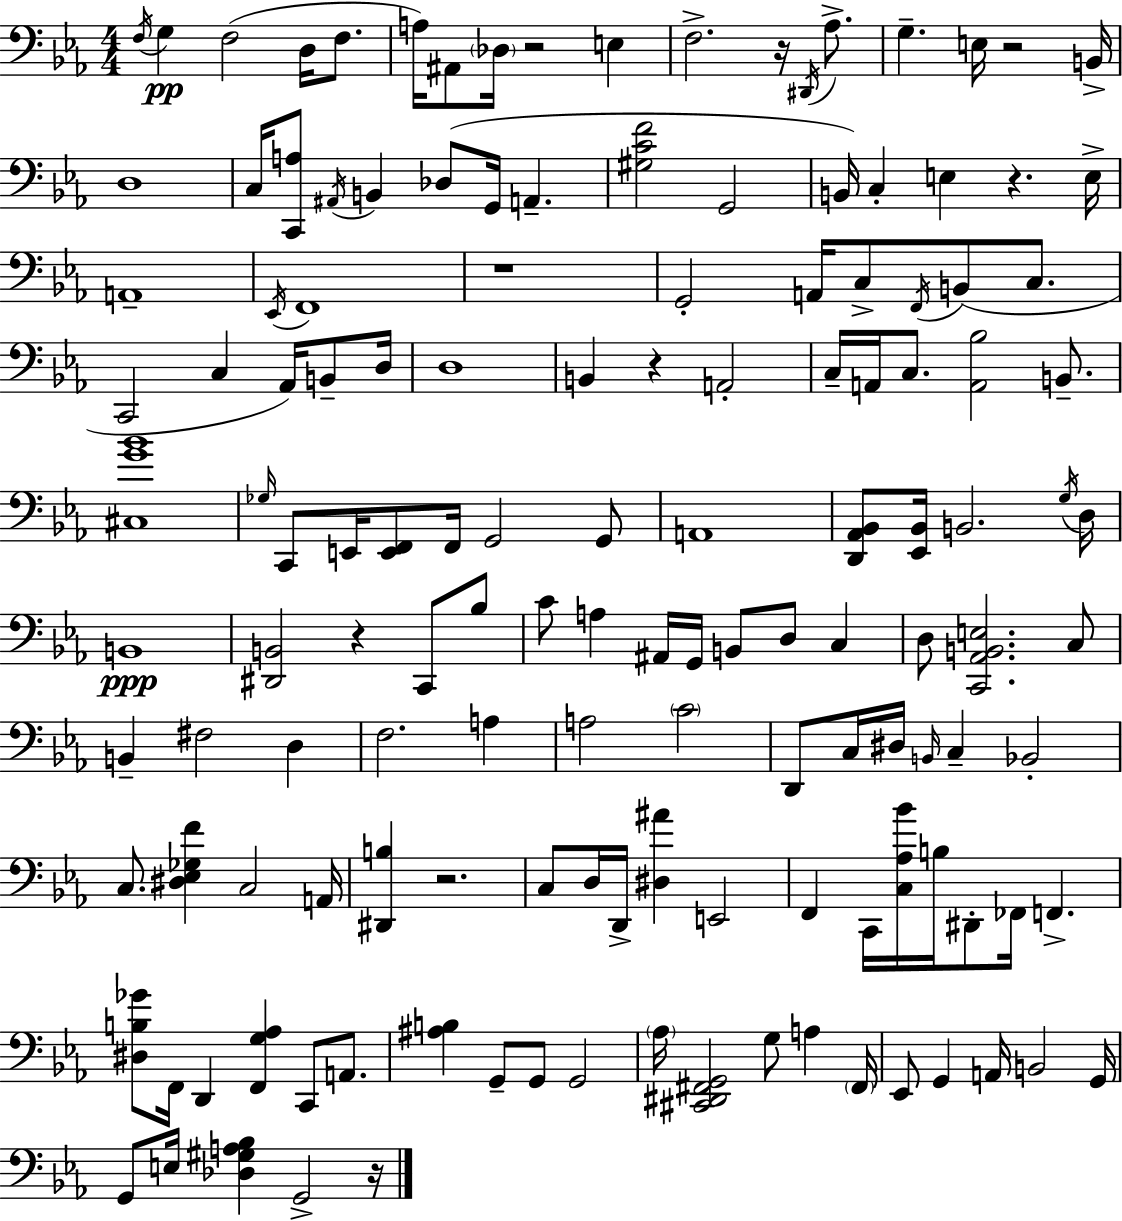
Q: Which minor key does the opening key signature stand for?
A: C minor